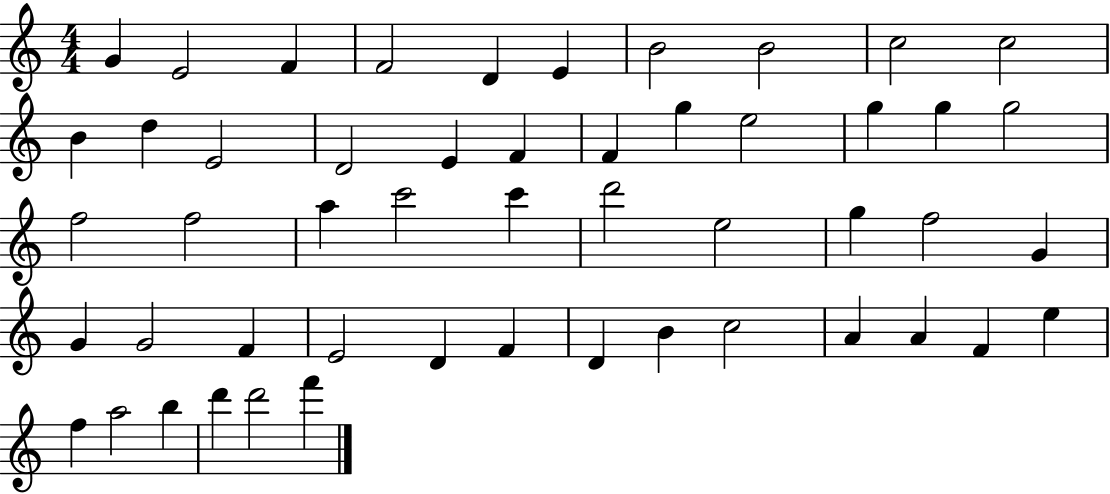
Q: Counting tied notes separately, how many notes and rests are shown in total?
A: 51